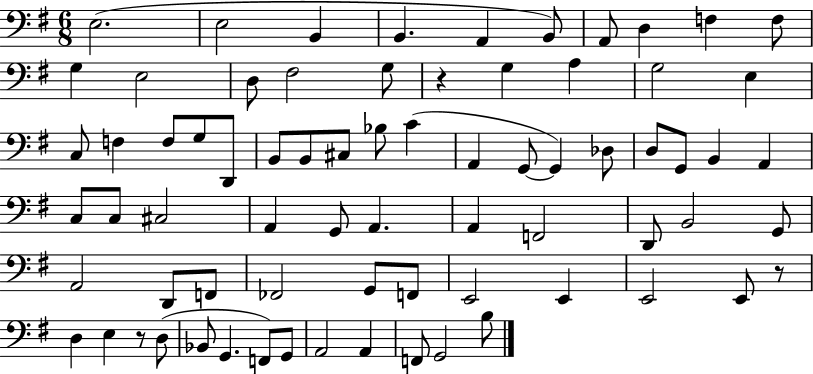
E3/h. E3/h B2/q B2/q. A2/q B2/e A2/e D3/q F3/q F3/e G3/q E3/h D3/e F#3/h G3/e R/q G3/q A3/q G3/h E3/q C3/e F3/q F3/e G3/e D2/e B2/e B2/e C#3/e Bb3/e C4/q A2/q G2/e G2/q Db3/e D3/e G2/e B2/q A2/q C3/e C3/e C#3/h A2/q G2/e A2/q. A2/q F2/h D2/e B2/h G2/e A2/h D2/e F2/e Fb2/h G2/e F2/e E2/h E2/q E2/h E2/e R/e D3/q E3/q R/e D3/e Bb2/e G2/q. F2/e G2/e A2/h A2/q F2/e G2/h B3/e